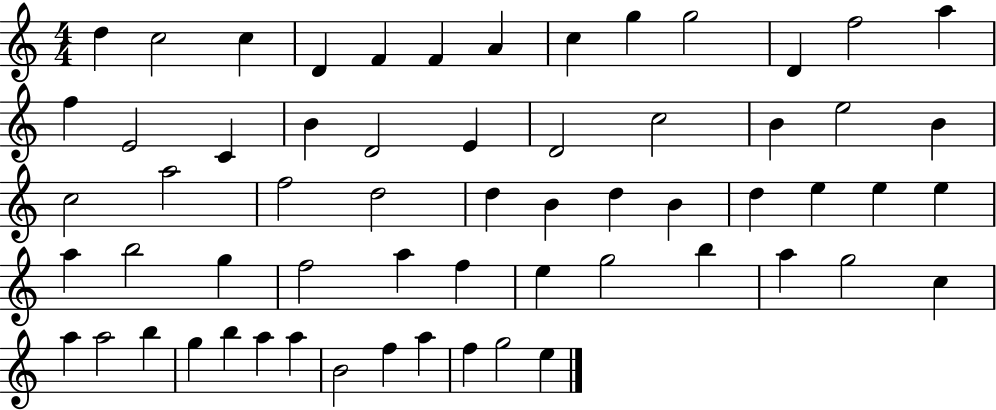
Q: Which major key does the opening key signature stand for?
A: C major